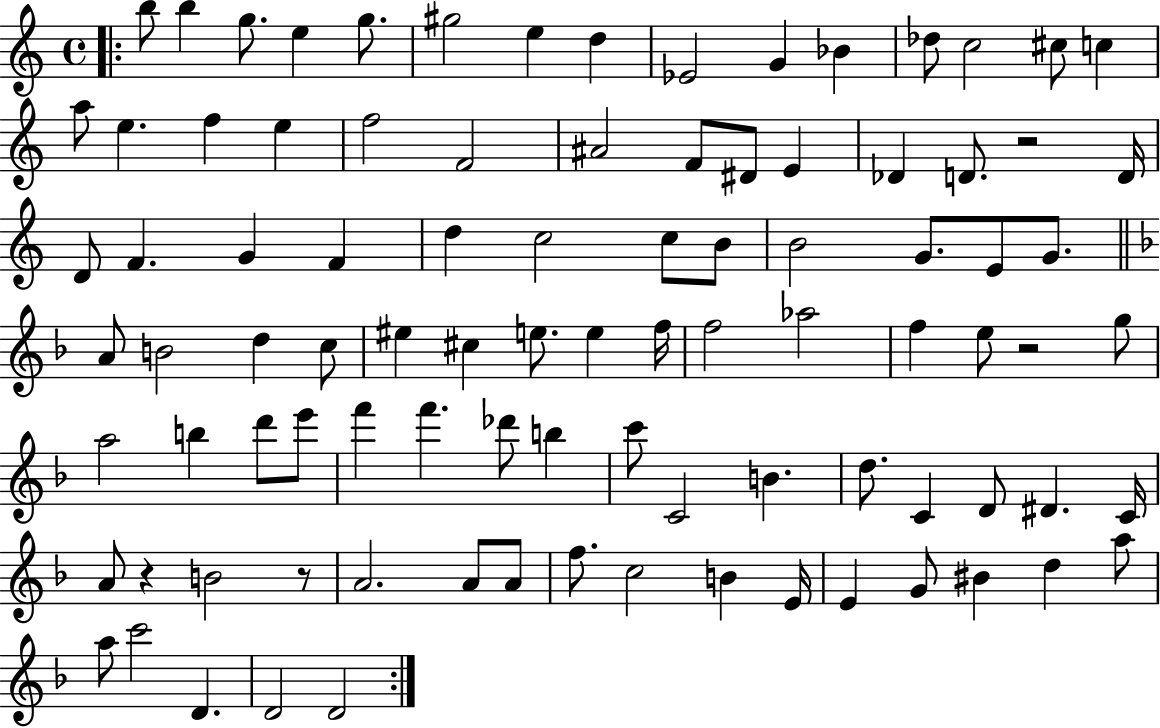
B5/e B5/q G5/e. E5/q G5/e. G#5/h E5/q D5/q Eb4/h G4/q Bb4/q Db5/e C5/h C#5/e C5/q A5/e E5/q. F5/q E5/q F5/h F4/h A#4/h F4/e D#4/e E4/q Db4/q D4/e. R/h D4/s D4/e F4/q. G4/q F4/q D5/q C5/h C5/e B4/e B4/h G4/e. E4/e G4/e. A4/e B4/h D5/q C5/e E#5/q C#5/q E5/e. E5/q F5/s F5/h Ab5/h F5/q E5/e R/h G5/e A5/h B5/q D6/e E6/e F6/q F6/q. Db6/e B5/q C6/e C4/h B4/q. D5/e. C4/q D4/e D#4/q. C4/s A4/e R/q B4/h R/e A4/h. A4/e A4/e F5/e. C5/h B4/q E4/s E4/q G4/e B#4/q D5/q A5/e A5/e C6/h D4/q. D4/h D4/h